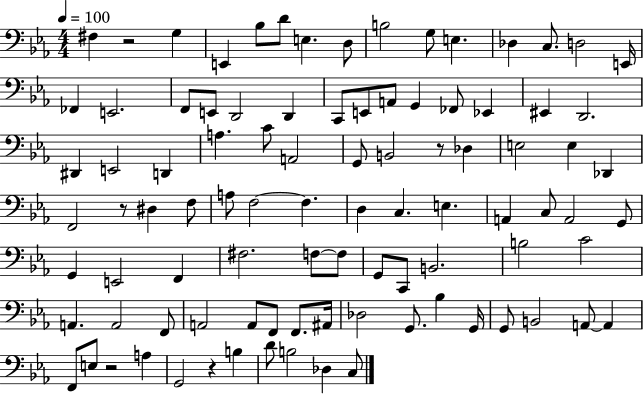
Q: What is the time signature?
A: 4/4